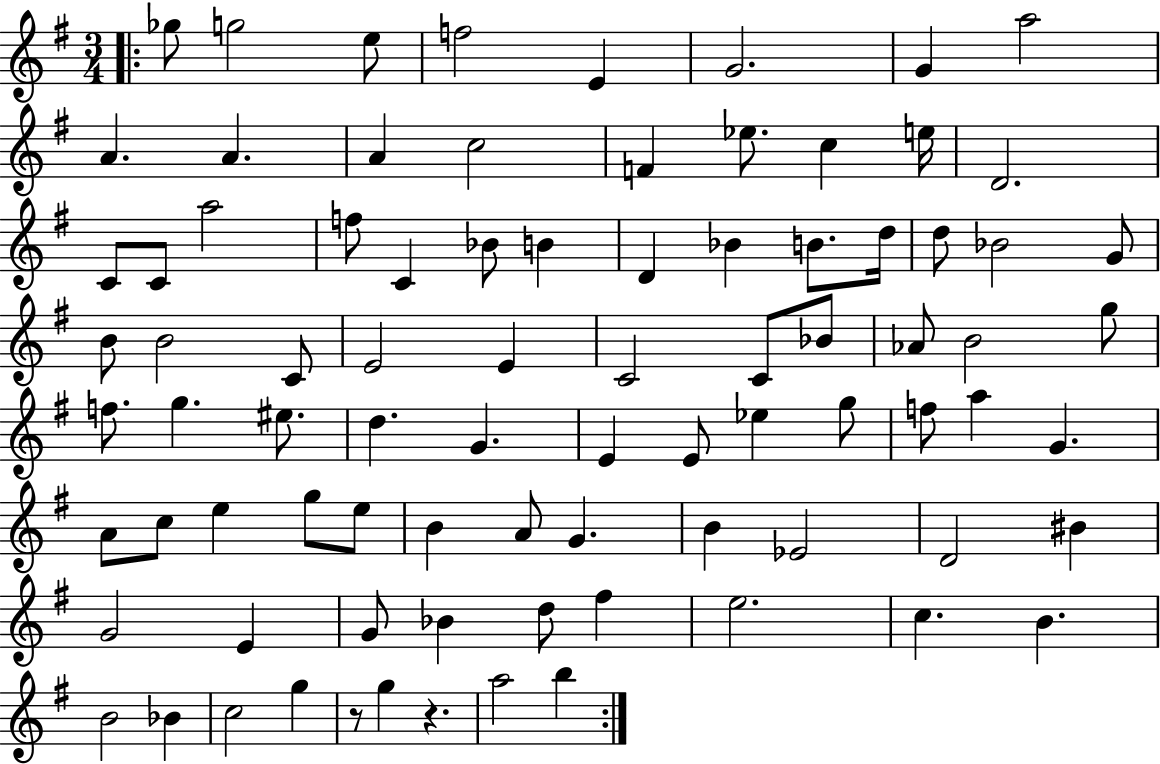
X:1
T:
M:3/4
L:1/8
K:G
|: _g =g4 e | =f4 E2 | G6 | G2 a4 |
A3 A3 | A2 c4 | =F2 _e3/2 c2 =e/2 | D6 |
C C a4 | =f C2 _B =B2 | D2 _B2 =B3/2 d/2 | d _B4 G |
B B4 C | E4 E2 | C4 C _B | _A B4 g |
=f3/2 g3 ^e3/2 | d3 G3 | E2 E _e2 g | =f a2 G3 |
A c e2 g e | B2 A G3 | B2 _E4 | D4 ^B2 |
G4 E2 | G _B2 d f2 | e6 | c3 B3 |
B4 _B2 | c4 g2 | z g2 z3 | a4 b2 :|